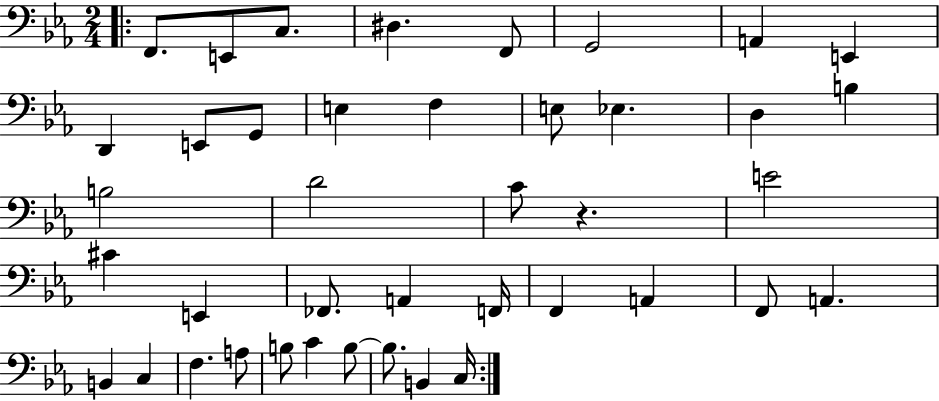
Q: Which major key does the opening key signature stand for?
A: Eb major